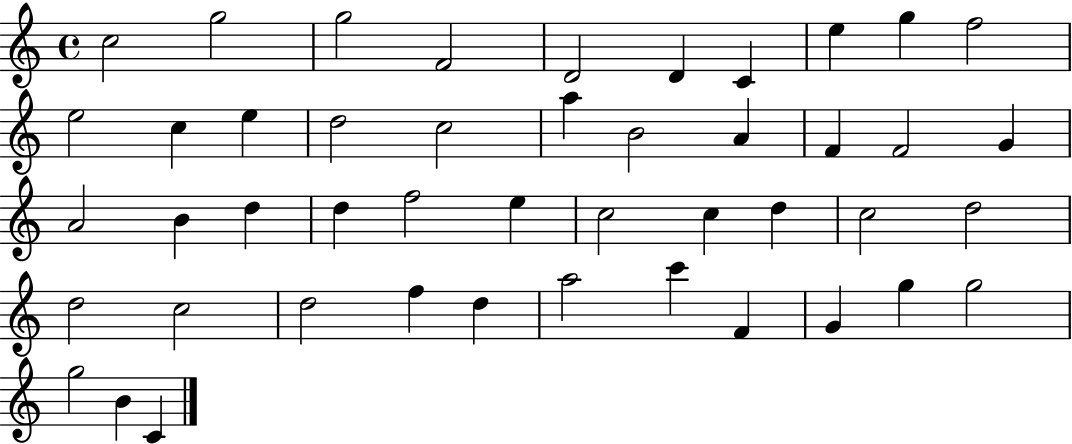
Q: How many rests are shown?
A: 0